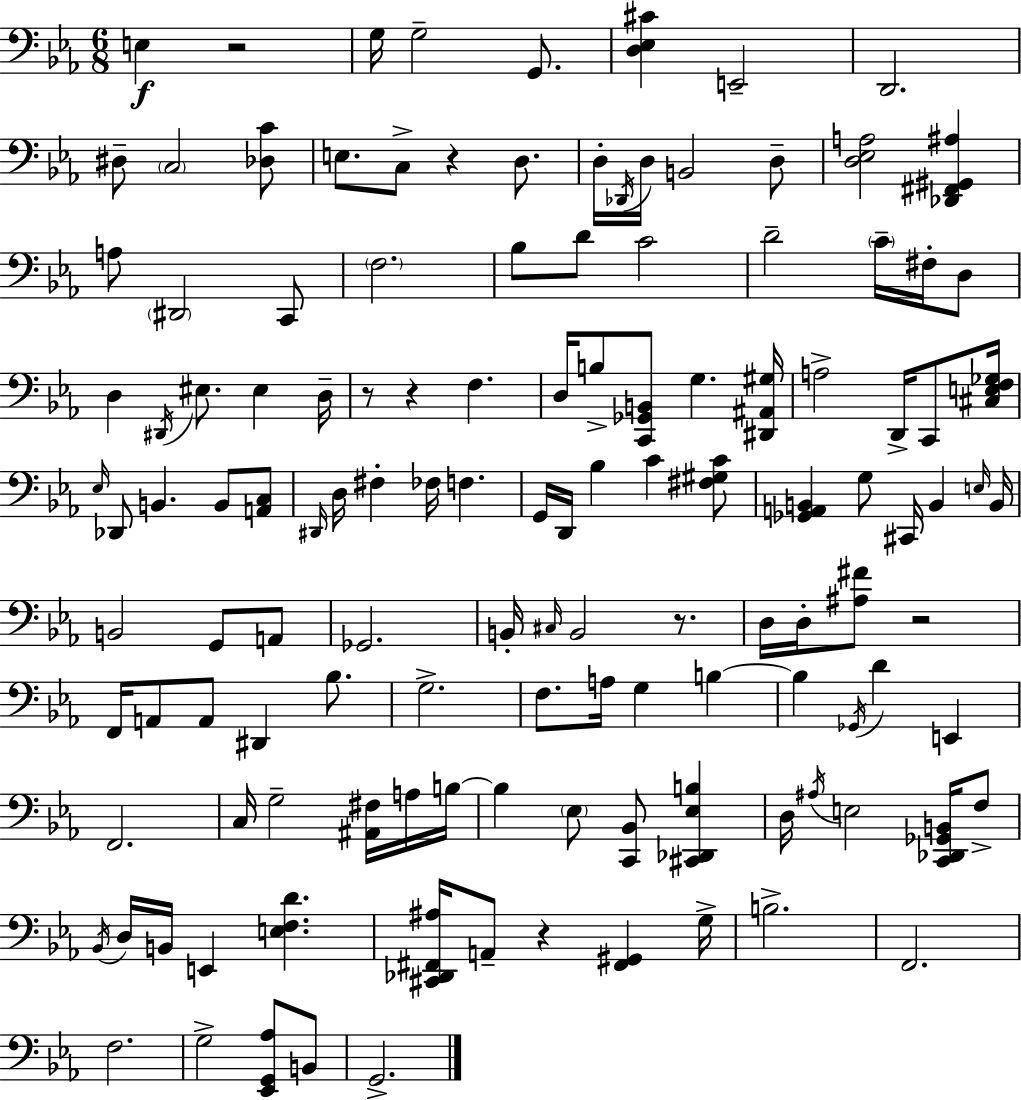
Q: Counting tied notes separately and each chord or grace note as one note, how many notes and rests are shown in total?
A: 129